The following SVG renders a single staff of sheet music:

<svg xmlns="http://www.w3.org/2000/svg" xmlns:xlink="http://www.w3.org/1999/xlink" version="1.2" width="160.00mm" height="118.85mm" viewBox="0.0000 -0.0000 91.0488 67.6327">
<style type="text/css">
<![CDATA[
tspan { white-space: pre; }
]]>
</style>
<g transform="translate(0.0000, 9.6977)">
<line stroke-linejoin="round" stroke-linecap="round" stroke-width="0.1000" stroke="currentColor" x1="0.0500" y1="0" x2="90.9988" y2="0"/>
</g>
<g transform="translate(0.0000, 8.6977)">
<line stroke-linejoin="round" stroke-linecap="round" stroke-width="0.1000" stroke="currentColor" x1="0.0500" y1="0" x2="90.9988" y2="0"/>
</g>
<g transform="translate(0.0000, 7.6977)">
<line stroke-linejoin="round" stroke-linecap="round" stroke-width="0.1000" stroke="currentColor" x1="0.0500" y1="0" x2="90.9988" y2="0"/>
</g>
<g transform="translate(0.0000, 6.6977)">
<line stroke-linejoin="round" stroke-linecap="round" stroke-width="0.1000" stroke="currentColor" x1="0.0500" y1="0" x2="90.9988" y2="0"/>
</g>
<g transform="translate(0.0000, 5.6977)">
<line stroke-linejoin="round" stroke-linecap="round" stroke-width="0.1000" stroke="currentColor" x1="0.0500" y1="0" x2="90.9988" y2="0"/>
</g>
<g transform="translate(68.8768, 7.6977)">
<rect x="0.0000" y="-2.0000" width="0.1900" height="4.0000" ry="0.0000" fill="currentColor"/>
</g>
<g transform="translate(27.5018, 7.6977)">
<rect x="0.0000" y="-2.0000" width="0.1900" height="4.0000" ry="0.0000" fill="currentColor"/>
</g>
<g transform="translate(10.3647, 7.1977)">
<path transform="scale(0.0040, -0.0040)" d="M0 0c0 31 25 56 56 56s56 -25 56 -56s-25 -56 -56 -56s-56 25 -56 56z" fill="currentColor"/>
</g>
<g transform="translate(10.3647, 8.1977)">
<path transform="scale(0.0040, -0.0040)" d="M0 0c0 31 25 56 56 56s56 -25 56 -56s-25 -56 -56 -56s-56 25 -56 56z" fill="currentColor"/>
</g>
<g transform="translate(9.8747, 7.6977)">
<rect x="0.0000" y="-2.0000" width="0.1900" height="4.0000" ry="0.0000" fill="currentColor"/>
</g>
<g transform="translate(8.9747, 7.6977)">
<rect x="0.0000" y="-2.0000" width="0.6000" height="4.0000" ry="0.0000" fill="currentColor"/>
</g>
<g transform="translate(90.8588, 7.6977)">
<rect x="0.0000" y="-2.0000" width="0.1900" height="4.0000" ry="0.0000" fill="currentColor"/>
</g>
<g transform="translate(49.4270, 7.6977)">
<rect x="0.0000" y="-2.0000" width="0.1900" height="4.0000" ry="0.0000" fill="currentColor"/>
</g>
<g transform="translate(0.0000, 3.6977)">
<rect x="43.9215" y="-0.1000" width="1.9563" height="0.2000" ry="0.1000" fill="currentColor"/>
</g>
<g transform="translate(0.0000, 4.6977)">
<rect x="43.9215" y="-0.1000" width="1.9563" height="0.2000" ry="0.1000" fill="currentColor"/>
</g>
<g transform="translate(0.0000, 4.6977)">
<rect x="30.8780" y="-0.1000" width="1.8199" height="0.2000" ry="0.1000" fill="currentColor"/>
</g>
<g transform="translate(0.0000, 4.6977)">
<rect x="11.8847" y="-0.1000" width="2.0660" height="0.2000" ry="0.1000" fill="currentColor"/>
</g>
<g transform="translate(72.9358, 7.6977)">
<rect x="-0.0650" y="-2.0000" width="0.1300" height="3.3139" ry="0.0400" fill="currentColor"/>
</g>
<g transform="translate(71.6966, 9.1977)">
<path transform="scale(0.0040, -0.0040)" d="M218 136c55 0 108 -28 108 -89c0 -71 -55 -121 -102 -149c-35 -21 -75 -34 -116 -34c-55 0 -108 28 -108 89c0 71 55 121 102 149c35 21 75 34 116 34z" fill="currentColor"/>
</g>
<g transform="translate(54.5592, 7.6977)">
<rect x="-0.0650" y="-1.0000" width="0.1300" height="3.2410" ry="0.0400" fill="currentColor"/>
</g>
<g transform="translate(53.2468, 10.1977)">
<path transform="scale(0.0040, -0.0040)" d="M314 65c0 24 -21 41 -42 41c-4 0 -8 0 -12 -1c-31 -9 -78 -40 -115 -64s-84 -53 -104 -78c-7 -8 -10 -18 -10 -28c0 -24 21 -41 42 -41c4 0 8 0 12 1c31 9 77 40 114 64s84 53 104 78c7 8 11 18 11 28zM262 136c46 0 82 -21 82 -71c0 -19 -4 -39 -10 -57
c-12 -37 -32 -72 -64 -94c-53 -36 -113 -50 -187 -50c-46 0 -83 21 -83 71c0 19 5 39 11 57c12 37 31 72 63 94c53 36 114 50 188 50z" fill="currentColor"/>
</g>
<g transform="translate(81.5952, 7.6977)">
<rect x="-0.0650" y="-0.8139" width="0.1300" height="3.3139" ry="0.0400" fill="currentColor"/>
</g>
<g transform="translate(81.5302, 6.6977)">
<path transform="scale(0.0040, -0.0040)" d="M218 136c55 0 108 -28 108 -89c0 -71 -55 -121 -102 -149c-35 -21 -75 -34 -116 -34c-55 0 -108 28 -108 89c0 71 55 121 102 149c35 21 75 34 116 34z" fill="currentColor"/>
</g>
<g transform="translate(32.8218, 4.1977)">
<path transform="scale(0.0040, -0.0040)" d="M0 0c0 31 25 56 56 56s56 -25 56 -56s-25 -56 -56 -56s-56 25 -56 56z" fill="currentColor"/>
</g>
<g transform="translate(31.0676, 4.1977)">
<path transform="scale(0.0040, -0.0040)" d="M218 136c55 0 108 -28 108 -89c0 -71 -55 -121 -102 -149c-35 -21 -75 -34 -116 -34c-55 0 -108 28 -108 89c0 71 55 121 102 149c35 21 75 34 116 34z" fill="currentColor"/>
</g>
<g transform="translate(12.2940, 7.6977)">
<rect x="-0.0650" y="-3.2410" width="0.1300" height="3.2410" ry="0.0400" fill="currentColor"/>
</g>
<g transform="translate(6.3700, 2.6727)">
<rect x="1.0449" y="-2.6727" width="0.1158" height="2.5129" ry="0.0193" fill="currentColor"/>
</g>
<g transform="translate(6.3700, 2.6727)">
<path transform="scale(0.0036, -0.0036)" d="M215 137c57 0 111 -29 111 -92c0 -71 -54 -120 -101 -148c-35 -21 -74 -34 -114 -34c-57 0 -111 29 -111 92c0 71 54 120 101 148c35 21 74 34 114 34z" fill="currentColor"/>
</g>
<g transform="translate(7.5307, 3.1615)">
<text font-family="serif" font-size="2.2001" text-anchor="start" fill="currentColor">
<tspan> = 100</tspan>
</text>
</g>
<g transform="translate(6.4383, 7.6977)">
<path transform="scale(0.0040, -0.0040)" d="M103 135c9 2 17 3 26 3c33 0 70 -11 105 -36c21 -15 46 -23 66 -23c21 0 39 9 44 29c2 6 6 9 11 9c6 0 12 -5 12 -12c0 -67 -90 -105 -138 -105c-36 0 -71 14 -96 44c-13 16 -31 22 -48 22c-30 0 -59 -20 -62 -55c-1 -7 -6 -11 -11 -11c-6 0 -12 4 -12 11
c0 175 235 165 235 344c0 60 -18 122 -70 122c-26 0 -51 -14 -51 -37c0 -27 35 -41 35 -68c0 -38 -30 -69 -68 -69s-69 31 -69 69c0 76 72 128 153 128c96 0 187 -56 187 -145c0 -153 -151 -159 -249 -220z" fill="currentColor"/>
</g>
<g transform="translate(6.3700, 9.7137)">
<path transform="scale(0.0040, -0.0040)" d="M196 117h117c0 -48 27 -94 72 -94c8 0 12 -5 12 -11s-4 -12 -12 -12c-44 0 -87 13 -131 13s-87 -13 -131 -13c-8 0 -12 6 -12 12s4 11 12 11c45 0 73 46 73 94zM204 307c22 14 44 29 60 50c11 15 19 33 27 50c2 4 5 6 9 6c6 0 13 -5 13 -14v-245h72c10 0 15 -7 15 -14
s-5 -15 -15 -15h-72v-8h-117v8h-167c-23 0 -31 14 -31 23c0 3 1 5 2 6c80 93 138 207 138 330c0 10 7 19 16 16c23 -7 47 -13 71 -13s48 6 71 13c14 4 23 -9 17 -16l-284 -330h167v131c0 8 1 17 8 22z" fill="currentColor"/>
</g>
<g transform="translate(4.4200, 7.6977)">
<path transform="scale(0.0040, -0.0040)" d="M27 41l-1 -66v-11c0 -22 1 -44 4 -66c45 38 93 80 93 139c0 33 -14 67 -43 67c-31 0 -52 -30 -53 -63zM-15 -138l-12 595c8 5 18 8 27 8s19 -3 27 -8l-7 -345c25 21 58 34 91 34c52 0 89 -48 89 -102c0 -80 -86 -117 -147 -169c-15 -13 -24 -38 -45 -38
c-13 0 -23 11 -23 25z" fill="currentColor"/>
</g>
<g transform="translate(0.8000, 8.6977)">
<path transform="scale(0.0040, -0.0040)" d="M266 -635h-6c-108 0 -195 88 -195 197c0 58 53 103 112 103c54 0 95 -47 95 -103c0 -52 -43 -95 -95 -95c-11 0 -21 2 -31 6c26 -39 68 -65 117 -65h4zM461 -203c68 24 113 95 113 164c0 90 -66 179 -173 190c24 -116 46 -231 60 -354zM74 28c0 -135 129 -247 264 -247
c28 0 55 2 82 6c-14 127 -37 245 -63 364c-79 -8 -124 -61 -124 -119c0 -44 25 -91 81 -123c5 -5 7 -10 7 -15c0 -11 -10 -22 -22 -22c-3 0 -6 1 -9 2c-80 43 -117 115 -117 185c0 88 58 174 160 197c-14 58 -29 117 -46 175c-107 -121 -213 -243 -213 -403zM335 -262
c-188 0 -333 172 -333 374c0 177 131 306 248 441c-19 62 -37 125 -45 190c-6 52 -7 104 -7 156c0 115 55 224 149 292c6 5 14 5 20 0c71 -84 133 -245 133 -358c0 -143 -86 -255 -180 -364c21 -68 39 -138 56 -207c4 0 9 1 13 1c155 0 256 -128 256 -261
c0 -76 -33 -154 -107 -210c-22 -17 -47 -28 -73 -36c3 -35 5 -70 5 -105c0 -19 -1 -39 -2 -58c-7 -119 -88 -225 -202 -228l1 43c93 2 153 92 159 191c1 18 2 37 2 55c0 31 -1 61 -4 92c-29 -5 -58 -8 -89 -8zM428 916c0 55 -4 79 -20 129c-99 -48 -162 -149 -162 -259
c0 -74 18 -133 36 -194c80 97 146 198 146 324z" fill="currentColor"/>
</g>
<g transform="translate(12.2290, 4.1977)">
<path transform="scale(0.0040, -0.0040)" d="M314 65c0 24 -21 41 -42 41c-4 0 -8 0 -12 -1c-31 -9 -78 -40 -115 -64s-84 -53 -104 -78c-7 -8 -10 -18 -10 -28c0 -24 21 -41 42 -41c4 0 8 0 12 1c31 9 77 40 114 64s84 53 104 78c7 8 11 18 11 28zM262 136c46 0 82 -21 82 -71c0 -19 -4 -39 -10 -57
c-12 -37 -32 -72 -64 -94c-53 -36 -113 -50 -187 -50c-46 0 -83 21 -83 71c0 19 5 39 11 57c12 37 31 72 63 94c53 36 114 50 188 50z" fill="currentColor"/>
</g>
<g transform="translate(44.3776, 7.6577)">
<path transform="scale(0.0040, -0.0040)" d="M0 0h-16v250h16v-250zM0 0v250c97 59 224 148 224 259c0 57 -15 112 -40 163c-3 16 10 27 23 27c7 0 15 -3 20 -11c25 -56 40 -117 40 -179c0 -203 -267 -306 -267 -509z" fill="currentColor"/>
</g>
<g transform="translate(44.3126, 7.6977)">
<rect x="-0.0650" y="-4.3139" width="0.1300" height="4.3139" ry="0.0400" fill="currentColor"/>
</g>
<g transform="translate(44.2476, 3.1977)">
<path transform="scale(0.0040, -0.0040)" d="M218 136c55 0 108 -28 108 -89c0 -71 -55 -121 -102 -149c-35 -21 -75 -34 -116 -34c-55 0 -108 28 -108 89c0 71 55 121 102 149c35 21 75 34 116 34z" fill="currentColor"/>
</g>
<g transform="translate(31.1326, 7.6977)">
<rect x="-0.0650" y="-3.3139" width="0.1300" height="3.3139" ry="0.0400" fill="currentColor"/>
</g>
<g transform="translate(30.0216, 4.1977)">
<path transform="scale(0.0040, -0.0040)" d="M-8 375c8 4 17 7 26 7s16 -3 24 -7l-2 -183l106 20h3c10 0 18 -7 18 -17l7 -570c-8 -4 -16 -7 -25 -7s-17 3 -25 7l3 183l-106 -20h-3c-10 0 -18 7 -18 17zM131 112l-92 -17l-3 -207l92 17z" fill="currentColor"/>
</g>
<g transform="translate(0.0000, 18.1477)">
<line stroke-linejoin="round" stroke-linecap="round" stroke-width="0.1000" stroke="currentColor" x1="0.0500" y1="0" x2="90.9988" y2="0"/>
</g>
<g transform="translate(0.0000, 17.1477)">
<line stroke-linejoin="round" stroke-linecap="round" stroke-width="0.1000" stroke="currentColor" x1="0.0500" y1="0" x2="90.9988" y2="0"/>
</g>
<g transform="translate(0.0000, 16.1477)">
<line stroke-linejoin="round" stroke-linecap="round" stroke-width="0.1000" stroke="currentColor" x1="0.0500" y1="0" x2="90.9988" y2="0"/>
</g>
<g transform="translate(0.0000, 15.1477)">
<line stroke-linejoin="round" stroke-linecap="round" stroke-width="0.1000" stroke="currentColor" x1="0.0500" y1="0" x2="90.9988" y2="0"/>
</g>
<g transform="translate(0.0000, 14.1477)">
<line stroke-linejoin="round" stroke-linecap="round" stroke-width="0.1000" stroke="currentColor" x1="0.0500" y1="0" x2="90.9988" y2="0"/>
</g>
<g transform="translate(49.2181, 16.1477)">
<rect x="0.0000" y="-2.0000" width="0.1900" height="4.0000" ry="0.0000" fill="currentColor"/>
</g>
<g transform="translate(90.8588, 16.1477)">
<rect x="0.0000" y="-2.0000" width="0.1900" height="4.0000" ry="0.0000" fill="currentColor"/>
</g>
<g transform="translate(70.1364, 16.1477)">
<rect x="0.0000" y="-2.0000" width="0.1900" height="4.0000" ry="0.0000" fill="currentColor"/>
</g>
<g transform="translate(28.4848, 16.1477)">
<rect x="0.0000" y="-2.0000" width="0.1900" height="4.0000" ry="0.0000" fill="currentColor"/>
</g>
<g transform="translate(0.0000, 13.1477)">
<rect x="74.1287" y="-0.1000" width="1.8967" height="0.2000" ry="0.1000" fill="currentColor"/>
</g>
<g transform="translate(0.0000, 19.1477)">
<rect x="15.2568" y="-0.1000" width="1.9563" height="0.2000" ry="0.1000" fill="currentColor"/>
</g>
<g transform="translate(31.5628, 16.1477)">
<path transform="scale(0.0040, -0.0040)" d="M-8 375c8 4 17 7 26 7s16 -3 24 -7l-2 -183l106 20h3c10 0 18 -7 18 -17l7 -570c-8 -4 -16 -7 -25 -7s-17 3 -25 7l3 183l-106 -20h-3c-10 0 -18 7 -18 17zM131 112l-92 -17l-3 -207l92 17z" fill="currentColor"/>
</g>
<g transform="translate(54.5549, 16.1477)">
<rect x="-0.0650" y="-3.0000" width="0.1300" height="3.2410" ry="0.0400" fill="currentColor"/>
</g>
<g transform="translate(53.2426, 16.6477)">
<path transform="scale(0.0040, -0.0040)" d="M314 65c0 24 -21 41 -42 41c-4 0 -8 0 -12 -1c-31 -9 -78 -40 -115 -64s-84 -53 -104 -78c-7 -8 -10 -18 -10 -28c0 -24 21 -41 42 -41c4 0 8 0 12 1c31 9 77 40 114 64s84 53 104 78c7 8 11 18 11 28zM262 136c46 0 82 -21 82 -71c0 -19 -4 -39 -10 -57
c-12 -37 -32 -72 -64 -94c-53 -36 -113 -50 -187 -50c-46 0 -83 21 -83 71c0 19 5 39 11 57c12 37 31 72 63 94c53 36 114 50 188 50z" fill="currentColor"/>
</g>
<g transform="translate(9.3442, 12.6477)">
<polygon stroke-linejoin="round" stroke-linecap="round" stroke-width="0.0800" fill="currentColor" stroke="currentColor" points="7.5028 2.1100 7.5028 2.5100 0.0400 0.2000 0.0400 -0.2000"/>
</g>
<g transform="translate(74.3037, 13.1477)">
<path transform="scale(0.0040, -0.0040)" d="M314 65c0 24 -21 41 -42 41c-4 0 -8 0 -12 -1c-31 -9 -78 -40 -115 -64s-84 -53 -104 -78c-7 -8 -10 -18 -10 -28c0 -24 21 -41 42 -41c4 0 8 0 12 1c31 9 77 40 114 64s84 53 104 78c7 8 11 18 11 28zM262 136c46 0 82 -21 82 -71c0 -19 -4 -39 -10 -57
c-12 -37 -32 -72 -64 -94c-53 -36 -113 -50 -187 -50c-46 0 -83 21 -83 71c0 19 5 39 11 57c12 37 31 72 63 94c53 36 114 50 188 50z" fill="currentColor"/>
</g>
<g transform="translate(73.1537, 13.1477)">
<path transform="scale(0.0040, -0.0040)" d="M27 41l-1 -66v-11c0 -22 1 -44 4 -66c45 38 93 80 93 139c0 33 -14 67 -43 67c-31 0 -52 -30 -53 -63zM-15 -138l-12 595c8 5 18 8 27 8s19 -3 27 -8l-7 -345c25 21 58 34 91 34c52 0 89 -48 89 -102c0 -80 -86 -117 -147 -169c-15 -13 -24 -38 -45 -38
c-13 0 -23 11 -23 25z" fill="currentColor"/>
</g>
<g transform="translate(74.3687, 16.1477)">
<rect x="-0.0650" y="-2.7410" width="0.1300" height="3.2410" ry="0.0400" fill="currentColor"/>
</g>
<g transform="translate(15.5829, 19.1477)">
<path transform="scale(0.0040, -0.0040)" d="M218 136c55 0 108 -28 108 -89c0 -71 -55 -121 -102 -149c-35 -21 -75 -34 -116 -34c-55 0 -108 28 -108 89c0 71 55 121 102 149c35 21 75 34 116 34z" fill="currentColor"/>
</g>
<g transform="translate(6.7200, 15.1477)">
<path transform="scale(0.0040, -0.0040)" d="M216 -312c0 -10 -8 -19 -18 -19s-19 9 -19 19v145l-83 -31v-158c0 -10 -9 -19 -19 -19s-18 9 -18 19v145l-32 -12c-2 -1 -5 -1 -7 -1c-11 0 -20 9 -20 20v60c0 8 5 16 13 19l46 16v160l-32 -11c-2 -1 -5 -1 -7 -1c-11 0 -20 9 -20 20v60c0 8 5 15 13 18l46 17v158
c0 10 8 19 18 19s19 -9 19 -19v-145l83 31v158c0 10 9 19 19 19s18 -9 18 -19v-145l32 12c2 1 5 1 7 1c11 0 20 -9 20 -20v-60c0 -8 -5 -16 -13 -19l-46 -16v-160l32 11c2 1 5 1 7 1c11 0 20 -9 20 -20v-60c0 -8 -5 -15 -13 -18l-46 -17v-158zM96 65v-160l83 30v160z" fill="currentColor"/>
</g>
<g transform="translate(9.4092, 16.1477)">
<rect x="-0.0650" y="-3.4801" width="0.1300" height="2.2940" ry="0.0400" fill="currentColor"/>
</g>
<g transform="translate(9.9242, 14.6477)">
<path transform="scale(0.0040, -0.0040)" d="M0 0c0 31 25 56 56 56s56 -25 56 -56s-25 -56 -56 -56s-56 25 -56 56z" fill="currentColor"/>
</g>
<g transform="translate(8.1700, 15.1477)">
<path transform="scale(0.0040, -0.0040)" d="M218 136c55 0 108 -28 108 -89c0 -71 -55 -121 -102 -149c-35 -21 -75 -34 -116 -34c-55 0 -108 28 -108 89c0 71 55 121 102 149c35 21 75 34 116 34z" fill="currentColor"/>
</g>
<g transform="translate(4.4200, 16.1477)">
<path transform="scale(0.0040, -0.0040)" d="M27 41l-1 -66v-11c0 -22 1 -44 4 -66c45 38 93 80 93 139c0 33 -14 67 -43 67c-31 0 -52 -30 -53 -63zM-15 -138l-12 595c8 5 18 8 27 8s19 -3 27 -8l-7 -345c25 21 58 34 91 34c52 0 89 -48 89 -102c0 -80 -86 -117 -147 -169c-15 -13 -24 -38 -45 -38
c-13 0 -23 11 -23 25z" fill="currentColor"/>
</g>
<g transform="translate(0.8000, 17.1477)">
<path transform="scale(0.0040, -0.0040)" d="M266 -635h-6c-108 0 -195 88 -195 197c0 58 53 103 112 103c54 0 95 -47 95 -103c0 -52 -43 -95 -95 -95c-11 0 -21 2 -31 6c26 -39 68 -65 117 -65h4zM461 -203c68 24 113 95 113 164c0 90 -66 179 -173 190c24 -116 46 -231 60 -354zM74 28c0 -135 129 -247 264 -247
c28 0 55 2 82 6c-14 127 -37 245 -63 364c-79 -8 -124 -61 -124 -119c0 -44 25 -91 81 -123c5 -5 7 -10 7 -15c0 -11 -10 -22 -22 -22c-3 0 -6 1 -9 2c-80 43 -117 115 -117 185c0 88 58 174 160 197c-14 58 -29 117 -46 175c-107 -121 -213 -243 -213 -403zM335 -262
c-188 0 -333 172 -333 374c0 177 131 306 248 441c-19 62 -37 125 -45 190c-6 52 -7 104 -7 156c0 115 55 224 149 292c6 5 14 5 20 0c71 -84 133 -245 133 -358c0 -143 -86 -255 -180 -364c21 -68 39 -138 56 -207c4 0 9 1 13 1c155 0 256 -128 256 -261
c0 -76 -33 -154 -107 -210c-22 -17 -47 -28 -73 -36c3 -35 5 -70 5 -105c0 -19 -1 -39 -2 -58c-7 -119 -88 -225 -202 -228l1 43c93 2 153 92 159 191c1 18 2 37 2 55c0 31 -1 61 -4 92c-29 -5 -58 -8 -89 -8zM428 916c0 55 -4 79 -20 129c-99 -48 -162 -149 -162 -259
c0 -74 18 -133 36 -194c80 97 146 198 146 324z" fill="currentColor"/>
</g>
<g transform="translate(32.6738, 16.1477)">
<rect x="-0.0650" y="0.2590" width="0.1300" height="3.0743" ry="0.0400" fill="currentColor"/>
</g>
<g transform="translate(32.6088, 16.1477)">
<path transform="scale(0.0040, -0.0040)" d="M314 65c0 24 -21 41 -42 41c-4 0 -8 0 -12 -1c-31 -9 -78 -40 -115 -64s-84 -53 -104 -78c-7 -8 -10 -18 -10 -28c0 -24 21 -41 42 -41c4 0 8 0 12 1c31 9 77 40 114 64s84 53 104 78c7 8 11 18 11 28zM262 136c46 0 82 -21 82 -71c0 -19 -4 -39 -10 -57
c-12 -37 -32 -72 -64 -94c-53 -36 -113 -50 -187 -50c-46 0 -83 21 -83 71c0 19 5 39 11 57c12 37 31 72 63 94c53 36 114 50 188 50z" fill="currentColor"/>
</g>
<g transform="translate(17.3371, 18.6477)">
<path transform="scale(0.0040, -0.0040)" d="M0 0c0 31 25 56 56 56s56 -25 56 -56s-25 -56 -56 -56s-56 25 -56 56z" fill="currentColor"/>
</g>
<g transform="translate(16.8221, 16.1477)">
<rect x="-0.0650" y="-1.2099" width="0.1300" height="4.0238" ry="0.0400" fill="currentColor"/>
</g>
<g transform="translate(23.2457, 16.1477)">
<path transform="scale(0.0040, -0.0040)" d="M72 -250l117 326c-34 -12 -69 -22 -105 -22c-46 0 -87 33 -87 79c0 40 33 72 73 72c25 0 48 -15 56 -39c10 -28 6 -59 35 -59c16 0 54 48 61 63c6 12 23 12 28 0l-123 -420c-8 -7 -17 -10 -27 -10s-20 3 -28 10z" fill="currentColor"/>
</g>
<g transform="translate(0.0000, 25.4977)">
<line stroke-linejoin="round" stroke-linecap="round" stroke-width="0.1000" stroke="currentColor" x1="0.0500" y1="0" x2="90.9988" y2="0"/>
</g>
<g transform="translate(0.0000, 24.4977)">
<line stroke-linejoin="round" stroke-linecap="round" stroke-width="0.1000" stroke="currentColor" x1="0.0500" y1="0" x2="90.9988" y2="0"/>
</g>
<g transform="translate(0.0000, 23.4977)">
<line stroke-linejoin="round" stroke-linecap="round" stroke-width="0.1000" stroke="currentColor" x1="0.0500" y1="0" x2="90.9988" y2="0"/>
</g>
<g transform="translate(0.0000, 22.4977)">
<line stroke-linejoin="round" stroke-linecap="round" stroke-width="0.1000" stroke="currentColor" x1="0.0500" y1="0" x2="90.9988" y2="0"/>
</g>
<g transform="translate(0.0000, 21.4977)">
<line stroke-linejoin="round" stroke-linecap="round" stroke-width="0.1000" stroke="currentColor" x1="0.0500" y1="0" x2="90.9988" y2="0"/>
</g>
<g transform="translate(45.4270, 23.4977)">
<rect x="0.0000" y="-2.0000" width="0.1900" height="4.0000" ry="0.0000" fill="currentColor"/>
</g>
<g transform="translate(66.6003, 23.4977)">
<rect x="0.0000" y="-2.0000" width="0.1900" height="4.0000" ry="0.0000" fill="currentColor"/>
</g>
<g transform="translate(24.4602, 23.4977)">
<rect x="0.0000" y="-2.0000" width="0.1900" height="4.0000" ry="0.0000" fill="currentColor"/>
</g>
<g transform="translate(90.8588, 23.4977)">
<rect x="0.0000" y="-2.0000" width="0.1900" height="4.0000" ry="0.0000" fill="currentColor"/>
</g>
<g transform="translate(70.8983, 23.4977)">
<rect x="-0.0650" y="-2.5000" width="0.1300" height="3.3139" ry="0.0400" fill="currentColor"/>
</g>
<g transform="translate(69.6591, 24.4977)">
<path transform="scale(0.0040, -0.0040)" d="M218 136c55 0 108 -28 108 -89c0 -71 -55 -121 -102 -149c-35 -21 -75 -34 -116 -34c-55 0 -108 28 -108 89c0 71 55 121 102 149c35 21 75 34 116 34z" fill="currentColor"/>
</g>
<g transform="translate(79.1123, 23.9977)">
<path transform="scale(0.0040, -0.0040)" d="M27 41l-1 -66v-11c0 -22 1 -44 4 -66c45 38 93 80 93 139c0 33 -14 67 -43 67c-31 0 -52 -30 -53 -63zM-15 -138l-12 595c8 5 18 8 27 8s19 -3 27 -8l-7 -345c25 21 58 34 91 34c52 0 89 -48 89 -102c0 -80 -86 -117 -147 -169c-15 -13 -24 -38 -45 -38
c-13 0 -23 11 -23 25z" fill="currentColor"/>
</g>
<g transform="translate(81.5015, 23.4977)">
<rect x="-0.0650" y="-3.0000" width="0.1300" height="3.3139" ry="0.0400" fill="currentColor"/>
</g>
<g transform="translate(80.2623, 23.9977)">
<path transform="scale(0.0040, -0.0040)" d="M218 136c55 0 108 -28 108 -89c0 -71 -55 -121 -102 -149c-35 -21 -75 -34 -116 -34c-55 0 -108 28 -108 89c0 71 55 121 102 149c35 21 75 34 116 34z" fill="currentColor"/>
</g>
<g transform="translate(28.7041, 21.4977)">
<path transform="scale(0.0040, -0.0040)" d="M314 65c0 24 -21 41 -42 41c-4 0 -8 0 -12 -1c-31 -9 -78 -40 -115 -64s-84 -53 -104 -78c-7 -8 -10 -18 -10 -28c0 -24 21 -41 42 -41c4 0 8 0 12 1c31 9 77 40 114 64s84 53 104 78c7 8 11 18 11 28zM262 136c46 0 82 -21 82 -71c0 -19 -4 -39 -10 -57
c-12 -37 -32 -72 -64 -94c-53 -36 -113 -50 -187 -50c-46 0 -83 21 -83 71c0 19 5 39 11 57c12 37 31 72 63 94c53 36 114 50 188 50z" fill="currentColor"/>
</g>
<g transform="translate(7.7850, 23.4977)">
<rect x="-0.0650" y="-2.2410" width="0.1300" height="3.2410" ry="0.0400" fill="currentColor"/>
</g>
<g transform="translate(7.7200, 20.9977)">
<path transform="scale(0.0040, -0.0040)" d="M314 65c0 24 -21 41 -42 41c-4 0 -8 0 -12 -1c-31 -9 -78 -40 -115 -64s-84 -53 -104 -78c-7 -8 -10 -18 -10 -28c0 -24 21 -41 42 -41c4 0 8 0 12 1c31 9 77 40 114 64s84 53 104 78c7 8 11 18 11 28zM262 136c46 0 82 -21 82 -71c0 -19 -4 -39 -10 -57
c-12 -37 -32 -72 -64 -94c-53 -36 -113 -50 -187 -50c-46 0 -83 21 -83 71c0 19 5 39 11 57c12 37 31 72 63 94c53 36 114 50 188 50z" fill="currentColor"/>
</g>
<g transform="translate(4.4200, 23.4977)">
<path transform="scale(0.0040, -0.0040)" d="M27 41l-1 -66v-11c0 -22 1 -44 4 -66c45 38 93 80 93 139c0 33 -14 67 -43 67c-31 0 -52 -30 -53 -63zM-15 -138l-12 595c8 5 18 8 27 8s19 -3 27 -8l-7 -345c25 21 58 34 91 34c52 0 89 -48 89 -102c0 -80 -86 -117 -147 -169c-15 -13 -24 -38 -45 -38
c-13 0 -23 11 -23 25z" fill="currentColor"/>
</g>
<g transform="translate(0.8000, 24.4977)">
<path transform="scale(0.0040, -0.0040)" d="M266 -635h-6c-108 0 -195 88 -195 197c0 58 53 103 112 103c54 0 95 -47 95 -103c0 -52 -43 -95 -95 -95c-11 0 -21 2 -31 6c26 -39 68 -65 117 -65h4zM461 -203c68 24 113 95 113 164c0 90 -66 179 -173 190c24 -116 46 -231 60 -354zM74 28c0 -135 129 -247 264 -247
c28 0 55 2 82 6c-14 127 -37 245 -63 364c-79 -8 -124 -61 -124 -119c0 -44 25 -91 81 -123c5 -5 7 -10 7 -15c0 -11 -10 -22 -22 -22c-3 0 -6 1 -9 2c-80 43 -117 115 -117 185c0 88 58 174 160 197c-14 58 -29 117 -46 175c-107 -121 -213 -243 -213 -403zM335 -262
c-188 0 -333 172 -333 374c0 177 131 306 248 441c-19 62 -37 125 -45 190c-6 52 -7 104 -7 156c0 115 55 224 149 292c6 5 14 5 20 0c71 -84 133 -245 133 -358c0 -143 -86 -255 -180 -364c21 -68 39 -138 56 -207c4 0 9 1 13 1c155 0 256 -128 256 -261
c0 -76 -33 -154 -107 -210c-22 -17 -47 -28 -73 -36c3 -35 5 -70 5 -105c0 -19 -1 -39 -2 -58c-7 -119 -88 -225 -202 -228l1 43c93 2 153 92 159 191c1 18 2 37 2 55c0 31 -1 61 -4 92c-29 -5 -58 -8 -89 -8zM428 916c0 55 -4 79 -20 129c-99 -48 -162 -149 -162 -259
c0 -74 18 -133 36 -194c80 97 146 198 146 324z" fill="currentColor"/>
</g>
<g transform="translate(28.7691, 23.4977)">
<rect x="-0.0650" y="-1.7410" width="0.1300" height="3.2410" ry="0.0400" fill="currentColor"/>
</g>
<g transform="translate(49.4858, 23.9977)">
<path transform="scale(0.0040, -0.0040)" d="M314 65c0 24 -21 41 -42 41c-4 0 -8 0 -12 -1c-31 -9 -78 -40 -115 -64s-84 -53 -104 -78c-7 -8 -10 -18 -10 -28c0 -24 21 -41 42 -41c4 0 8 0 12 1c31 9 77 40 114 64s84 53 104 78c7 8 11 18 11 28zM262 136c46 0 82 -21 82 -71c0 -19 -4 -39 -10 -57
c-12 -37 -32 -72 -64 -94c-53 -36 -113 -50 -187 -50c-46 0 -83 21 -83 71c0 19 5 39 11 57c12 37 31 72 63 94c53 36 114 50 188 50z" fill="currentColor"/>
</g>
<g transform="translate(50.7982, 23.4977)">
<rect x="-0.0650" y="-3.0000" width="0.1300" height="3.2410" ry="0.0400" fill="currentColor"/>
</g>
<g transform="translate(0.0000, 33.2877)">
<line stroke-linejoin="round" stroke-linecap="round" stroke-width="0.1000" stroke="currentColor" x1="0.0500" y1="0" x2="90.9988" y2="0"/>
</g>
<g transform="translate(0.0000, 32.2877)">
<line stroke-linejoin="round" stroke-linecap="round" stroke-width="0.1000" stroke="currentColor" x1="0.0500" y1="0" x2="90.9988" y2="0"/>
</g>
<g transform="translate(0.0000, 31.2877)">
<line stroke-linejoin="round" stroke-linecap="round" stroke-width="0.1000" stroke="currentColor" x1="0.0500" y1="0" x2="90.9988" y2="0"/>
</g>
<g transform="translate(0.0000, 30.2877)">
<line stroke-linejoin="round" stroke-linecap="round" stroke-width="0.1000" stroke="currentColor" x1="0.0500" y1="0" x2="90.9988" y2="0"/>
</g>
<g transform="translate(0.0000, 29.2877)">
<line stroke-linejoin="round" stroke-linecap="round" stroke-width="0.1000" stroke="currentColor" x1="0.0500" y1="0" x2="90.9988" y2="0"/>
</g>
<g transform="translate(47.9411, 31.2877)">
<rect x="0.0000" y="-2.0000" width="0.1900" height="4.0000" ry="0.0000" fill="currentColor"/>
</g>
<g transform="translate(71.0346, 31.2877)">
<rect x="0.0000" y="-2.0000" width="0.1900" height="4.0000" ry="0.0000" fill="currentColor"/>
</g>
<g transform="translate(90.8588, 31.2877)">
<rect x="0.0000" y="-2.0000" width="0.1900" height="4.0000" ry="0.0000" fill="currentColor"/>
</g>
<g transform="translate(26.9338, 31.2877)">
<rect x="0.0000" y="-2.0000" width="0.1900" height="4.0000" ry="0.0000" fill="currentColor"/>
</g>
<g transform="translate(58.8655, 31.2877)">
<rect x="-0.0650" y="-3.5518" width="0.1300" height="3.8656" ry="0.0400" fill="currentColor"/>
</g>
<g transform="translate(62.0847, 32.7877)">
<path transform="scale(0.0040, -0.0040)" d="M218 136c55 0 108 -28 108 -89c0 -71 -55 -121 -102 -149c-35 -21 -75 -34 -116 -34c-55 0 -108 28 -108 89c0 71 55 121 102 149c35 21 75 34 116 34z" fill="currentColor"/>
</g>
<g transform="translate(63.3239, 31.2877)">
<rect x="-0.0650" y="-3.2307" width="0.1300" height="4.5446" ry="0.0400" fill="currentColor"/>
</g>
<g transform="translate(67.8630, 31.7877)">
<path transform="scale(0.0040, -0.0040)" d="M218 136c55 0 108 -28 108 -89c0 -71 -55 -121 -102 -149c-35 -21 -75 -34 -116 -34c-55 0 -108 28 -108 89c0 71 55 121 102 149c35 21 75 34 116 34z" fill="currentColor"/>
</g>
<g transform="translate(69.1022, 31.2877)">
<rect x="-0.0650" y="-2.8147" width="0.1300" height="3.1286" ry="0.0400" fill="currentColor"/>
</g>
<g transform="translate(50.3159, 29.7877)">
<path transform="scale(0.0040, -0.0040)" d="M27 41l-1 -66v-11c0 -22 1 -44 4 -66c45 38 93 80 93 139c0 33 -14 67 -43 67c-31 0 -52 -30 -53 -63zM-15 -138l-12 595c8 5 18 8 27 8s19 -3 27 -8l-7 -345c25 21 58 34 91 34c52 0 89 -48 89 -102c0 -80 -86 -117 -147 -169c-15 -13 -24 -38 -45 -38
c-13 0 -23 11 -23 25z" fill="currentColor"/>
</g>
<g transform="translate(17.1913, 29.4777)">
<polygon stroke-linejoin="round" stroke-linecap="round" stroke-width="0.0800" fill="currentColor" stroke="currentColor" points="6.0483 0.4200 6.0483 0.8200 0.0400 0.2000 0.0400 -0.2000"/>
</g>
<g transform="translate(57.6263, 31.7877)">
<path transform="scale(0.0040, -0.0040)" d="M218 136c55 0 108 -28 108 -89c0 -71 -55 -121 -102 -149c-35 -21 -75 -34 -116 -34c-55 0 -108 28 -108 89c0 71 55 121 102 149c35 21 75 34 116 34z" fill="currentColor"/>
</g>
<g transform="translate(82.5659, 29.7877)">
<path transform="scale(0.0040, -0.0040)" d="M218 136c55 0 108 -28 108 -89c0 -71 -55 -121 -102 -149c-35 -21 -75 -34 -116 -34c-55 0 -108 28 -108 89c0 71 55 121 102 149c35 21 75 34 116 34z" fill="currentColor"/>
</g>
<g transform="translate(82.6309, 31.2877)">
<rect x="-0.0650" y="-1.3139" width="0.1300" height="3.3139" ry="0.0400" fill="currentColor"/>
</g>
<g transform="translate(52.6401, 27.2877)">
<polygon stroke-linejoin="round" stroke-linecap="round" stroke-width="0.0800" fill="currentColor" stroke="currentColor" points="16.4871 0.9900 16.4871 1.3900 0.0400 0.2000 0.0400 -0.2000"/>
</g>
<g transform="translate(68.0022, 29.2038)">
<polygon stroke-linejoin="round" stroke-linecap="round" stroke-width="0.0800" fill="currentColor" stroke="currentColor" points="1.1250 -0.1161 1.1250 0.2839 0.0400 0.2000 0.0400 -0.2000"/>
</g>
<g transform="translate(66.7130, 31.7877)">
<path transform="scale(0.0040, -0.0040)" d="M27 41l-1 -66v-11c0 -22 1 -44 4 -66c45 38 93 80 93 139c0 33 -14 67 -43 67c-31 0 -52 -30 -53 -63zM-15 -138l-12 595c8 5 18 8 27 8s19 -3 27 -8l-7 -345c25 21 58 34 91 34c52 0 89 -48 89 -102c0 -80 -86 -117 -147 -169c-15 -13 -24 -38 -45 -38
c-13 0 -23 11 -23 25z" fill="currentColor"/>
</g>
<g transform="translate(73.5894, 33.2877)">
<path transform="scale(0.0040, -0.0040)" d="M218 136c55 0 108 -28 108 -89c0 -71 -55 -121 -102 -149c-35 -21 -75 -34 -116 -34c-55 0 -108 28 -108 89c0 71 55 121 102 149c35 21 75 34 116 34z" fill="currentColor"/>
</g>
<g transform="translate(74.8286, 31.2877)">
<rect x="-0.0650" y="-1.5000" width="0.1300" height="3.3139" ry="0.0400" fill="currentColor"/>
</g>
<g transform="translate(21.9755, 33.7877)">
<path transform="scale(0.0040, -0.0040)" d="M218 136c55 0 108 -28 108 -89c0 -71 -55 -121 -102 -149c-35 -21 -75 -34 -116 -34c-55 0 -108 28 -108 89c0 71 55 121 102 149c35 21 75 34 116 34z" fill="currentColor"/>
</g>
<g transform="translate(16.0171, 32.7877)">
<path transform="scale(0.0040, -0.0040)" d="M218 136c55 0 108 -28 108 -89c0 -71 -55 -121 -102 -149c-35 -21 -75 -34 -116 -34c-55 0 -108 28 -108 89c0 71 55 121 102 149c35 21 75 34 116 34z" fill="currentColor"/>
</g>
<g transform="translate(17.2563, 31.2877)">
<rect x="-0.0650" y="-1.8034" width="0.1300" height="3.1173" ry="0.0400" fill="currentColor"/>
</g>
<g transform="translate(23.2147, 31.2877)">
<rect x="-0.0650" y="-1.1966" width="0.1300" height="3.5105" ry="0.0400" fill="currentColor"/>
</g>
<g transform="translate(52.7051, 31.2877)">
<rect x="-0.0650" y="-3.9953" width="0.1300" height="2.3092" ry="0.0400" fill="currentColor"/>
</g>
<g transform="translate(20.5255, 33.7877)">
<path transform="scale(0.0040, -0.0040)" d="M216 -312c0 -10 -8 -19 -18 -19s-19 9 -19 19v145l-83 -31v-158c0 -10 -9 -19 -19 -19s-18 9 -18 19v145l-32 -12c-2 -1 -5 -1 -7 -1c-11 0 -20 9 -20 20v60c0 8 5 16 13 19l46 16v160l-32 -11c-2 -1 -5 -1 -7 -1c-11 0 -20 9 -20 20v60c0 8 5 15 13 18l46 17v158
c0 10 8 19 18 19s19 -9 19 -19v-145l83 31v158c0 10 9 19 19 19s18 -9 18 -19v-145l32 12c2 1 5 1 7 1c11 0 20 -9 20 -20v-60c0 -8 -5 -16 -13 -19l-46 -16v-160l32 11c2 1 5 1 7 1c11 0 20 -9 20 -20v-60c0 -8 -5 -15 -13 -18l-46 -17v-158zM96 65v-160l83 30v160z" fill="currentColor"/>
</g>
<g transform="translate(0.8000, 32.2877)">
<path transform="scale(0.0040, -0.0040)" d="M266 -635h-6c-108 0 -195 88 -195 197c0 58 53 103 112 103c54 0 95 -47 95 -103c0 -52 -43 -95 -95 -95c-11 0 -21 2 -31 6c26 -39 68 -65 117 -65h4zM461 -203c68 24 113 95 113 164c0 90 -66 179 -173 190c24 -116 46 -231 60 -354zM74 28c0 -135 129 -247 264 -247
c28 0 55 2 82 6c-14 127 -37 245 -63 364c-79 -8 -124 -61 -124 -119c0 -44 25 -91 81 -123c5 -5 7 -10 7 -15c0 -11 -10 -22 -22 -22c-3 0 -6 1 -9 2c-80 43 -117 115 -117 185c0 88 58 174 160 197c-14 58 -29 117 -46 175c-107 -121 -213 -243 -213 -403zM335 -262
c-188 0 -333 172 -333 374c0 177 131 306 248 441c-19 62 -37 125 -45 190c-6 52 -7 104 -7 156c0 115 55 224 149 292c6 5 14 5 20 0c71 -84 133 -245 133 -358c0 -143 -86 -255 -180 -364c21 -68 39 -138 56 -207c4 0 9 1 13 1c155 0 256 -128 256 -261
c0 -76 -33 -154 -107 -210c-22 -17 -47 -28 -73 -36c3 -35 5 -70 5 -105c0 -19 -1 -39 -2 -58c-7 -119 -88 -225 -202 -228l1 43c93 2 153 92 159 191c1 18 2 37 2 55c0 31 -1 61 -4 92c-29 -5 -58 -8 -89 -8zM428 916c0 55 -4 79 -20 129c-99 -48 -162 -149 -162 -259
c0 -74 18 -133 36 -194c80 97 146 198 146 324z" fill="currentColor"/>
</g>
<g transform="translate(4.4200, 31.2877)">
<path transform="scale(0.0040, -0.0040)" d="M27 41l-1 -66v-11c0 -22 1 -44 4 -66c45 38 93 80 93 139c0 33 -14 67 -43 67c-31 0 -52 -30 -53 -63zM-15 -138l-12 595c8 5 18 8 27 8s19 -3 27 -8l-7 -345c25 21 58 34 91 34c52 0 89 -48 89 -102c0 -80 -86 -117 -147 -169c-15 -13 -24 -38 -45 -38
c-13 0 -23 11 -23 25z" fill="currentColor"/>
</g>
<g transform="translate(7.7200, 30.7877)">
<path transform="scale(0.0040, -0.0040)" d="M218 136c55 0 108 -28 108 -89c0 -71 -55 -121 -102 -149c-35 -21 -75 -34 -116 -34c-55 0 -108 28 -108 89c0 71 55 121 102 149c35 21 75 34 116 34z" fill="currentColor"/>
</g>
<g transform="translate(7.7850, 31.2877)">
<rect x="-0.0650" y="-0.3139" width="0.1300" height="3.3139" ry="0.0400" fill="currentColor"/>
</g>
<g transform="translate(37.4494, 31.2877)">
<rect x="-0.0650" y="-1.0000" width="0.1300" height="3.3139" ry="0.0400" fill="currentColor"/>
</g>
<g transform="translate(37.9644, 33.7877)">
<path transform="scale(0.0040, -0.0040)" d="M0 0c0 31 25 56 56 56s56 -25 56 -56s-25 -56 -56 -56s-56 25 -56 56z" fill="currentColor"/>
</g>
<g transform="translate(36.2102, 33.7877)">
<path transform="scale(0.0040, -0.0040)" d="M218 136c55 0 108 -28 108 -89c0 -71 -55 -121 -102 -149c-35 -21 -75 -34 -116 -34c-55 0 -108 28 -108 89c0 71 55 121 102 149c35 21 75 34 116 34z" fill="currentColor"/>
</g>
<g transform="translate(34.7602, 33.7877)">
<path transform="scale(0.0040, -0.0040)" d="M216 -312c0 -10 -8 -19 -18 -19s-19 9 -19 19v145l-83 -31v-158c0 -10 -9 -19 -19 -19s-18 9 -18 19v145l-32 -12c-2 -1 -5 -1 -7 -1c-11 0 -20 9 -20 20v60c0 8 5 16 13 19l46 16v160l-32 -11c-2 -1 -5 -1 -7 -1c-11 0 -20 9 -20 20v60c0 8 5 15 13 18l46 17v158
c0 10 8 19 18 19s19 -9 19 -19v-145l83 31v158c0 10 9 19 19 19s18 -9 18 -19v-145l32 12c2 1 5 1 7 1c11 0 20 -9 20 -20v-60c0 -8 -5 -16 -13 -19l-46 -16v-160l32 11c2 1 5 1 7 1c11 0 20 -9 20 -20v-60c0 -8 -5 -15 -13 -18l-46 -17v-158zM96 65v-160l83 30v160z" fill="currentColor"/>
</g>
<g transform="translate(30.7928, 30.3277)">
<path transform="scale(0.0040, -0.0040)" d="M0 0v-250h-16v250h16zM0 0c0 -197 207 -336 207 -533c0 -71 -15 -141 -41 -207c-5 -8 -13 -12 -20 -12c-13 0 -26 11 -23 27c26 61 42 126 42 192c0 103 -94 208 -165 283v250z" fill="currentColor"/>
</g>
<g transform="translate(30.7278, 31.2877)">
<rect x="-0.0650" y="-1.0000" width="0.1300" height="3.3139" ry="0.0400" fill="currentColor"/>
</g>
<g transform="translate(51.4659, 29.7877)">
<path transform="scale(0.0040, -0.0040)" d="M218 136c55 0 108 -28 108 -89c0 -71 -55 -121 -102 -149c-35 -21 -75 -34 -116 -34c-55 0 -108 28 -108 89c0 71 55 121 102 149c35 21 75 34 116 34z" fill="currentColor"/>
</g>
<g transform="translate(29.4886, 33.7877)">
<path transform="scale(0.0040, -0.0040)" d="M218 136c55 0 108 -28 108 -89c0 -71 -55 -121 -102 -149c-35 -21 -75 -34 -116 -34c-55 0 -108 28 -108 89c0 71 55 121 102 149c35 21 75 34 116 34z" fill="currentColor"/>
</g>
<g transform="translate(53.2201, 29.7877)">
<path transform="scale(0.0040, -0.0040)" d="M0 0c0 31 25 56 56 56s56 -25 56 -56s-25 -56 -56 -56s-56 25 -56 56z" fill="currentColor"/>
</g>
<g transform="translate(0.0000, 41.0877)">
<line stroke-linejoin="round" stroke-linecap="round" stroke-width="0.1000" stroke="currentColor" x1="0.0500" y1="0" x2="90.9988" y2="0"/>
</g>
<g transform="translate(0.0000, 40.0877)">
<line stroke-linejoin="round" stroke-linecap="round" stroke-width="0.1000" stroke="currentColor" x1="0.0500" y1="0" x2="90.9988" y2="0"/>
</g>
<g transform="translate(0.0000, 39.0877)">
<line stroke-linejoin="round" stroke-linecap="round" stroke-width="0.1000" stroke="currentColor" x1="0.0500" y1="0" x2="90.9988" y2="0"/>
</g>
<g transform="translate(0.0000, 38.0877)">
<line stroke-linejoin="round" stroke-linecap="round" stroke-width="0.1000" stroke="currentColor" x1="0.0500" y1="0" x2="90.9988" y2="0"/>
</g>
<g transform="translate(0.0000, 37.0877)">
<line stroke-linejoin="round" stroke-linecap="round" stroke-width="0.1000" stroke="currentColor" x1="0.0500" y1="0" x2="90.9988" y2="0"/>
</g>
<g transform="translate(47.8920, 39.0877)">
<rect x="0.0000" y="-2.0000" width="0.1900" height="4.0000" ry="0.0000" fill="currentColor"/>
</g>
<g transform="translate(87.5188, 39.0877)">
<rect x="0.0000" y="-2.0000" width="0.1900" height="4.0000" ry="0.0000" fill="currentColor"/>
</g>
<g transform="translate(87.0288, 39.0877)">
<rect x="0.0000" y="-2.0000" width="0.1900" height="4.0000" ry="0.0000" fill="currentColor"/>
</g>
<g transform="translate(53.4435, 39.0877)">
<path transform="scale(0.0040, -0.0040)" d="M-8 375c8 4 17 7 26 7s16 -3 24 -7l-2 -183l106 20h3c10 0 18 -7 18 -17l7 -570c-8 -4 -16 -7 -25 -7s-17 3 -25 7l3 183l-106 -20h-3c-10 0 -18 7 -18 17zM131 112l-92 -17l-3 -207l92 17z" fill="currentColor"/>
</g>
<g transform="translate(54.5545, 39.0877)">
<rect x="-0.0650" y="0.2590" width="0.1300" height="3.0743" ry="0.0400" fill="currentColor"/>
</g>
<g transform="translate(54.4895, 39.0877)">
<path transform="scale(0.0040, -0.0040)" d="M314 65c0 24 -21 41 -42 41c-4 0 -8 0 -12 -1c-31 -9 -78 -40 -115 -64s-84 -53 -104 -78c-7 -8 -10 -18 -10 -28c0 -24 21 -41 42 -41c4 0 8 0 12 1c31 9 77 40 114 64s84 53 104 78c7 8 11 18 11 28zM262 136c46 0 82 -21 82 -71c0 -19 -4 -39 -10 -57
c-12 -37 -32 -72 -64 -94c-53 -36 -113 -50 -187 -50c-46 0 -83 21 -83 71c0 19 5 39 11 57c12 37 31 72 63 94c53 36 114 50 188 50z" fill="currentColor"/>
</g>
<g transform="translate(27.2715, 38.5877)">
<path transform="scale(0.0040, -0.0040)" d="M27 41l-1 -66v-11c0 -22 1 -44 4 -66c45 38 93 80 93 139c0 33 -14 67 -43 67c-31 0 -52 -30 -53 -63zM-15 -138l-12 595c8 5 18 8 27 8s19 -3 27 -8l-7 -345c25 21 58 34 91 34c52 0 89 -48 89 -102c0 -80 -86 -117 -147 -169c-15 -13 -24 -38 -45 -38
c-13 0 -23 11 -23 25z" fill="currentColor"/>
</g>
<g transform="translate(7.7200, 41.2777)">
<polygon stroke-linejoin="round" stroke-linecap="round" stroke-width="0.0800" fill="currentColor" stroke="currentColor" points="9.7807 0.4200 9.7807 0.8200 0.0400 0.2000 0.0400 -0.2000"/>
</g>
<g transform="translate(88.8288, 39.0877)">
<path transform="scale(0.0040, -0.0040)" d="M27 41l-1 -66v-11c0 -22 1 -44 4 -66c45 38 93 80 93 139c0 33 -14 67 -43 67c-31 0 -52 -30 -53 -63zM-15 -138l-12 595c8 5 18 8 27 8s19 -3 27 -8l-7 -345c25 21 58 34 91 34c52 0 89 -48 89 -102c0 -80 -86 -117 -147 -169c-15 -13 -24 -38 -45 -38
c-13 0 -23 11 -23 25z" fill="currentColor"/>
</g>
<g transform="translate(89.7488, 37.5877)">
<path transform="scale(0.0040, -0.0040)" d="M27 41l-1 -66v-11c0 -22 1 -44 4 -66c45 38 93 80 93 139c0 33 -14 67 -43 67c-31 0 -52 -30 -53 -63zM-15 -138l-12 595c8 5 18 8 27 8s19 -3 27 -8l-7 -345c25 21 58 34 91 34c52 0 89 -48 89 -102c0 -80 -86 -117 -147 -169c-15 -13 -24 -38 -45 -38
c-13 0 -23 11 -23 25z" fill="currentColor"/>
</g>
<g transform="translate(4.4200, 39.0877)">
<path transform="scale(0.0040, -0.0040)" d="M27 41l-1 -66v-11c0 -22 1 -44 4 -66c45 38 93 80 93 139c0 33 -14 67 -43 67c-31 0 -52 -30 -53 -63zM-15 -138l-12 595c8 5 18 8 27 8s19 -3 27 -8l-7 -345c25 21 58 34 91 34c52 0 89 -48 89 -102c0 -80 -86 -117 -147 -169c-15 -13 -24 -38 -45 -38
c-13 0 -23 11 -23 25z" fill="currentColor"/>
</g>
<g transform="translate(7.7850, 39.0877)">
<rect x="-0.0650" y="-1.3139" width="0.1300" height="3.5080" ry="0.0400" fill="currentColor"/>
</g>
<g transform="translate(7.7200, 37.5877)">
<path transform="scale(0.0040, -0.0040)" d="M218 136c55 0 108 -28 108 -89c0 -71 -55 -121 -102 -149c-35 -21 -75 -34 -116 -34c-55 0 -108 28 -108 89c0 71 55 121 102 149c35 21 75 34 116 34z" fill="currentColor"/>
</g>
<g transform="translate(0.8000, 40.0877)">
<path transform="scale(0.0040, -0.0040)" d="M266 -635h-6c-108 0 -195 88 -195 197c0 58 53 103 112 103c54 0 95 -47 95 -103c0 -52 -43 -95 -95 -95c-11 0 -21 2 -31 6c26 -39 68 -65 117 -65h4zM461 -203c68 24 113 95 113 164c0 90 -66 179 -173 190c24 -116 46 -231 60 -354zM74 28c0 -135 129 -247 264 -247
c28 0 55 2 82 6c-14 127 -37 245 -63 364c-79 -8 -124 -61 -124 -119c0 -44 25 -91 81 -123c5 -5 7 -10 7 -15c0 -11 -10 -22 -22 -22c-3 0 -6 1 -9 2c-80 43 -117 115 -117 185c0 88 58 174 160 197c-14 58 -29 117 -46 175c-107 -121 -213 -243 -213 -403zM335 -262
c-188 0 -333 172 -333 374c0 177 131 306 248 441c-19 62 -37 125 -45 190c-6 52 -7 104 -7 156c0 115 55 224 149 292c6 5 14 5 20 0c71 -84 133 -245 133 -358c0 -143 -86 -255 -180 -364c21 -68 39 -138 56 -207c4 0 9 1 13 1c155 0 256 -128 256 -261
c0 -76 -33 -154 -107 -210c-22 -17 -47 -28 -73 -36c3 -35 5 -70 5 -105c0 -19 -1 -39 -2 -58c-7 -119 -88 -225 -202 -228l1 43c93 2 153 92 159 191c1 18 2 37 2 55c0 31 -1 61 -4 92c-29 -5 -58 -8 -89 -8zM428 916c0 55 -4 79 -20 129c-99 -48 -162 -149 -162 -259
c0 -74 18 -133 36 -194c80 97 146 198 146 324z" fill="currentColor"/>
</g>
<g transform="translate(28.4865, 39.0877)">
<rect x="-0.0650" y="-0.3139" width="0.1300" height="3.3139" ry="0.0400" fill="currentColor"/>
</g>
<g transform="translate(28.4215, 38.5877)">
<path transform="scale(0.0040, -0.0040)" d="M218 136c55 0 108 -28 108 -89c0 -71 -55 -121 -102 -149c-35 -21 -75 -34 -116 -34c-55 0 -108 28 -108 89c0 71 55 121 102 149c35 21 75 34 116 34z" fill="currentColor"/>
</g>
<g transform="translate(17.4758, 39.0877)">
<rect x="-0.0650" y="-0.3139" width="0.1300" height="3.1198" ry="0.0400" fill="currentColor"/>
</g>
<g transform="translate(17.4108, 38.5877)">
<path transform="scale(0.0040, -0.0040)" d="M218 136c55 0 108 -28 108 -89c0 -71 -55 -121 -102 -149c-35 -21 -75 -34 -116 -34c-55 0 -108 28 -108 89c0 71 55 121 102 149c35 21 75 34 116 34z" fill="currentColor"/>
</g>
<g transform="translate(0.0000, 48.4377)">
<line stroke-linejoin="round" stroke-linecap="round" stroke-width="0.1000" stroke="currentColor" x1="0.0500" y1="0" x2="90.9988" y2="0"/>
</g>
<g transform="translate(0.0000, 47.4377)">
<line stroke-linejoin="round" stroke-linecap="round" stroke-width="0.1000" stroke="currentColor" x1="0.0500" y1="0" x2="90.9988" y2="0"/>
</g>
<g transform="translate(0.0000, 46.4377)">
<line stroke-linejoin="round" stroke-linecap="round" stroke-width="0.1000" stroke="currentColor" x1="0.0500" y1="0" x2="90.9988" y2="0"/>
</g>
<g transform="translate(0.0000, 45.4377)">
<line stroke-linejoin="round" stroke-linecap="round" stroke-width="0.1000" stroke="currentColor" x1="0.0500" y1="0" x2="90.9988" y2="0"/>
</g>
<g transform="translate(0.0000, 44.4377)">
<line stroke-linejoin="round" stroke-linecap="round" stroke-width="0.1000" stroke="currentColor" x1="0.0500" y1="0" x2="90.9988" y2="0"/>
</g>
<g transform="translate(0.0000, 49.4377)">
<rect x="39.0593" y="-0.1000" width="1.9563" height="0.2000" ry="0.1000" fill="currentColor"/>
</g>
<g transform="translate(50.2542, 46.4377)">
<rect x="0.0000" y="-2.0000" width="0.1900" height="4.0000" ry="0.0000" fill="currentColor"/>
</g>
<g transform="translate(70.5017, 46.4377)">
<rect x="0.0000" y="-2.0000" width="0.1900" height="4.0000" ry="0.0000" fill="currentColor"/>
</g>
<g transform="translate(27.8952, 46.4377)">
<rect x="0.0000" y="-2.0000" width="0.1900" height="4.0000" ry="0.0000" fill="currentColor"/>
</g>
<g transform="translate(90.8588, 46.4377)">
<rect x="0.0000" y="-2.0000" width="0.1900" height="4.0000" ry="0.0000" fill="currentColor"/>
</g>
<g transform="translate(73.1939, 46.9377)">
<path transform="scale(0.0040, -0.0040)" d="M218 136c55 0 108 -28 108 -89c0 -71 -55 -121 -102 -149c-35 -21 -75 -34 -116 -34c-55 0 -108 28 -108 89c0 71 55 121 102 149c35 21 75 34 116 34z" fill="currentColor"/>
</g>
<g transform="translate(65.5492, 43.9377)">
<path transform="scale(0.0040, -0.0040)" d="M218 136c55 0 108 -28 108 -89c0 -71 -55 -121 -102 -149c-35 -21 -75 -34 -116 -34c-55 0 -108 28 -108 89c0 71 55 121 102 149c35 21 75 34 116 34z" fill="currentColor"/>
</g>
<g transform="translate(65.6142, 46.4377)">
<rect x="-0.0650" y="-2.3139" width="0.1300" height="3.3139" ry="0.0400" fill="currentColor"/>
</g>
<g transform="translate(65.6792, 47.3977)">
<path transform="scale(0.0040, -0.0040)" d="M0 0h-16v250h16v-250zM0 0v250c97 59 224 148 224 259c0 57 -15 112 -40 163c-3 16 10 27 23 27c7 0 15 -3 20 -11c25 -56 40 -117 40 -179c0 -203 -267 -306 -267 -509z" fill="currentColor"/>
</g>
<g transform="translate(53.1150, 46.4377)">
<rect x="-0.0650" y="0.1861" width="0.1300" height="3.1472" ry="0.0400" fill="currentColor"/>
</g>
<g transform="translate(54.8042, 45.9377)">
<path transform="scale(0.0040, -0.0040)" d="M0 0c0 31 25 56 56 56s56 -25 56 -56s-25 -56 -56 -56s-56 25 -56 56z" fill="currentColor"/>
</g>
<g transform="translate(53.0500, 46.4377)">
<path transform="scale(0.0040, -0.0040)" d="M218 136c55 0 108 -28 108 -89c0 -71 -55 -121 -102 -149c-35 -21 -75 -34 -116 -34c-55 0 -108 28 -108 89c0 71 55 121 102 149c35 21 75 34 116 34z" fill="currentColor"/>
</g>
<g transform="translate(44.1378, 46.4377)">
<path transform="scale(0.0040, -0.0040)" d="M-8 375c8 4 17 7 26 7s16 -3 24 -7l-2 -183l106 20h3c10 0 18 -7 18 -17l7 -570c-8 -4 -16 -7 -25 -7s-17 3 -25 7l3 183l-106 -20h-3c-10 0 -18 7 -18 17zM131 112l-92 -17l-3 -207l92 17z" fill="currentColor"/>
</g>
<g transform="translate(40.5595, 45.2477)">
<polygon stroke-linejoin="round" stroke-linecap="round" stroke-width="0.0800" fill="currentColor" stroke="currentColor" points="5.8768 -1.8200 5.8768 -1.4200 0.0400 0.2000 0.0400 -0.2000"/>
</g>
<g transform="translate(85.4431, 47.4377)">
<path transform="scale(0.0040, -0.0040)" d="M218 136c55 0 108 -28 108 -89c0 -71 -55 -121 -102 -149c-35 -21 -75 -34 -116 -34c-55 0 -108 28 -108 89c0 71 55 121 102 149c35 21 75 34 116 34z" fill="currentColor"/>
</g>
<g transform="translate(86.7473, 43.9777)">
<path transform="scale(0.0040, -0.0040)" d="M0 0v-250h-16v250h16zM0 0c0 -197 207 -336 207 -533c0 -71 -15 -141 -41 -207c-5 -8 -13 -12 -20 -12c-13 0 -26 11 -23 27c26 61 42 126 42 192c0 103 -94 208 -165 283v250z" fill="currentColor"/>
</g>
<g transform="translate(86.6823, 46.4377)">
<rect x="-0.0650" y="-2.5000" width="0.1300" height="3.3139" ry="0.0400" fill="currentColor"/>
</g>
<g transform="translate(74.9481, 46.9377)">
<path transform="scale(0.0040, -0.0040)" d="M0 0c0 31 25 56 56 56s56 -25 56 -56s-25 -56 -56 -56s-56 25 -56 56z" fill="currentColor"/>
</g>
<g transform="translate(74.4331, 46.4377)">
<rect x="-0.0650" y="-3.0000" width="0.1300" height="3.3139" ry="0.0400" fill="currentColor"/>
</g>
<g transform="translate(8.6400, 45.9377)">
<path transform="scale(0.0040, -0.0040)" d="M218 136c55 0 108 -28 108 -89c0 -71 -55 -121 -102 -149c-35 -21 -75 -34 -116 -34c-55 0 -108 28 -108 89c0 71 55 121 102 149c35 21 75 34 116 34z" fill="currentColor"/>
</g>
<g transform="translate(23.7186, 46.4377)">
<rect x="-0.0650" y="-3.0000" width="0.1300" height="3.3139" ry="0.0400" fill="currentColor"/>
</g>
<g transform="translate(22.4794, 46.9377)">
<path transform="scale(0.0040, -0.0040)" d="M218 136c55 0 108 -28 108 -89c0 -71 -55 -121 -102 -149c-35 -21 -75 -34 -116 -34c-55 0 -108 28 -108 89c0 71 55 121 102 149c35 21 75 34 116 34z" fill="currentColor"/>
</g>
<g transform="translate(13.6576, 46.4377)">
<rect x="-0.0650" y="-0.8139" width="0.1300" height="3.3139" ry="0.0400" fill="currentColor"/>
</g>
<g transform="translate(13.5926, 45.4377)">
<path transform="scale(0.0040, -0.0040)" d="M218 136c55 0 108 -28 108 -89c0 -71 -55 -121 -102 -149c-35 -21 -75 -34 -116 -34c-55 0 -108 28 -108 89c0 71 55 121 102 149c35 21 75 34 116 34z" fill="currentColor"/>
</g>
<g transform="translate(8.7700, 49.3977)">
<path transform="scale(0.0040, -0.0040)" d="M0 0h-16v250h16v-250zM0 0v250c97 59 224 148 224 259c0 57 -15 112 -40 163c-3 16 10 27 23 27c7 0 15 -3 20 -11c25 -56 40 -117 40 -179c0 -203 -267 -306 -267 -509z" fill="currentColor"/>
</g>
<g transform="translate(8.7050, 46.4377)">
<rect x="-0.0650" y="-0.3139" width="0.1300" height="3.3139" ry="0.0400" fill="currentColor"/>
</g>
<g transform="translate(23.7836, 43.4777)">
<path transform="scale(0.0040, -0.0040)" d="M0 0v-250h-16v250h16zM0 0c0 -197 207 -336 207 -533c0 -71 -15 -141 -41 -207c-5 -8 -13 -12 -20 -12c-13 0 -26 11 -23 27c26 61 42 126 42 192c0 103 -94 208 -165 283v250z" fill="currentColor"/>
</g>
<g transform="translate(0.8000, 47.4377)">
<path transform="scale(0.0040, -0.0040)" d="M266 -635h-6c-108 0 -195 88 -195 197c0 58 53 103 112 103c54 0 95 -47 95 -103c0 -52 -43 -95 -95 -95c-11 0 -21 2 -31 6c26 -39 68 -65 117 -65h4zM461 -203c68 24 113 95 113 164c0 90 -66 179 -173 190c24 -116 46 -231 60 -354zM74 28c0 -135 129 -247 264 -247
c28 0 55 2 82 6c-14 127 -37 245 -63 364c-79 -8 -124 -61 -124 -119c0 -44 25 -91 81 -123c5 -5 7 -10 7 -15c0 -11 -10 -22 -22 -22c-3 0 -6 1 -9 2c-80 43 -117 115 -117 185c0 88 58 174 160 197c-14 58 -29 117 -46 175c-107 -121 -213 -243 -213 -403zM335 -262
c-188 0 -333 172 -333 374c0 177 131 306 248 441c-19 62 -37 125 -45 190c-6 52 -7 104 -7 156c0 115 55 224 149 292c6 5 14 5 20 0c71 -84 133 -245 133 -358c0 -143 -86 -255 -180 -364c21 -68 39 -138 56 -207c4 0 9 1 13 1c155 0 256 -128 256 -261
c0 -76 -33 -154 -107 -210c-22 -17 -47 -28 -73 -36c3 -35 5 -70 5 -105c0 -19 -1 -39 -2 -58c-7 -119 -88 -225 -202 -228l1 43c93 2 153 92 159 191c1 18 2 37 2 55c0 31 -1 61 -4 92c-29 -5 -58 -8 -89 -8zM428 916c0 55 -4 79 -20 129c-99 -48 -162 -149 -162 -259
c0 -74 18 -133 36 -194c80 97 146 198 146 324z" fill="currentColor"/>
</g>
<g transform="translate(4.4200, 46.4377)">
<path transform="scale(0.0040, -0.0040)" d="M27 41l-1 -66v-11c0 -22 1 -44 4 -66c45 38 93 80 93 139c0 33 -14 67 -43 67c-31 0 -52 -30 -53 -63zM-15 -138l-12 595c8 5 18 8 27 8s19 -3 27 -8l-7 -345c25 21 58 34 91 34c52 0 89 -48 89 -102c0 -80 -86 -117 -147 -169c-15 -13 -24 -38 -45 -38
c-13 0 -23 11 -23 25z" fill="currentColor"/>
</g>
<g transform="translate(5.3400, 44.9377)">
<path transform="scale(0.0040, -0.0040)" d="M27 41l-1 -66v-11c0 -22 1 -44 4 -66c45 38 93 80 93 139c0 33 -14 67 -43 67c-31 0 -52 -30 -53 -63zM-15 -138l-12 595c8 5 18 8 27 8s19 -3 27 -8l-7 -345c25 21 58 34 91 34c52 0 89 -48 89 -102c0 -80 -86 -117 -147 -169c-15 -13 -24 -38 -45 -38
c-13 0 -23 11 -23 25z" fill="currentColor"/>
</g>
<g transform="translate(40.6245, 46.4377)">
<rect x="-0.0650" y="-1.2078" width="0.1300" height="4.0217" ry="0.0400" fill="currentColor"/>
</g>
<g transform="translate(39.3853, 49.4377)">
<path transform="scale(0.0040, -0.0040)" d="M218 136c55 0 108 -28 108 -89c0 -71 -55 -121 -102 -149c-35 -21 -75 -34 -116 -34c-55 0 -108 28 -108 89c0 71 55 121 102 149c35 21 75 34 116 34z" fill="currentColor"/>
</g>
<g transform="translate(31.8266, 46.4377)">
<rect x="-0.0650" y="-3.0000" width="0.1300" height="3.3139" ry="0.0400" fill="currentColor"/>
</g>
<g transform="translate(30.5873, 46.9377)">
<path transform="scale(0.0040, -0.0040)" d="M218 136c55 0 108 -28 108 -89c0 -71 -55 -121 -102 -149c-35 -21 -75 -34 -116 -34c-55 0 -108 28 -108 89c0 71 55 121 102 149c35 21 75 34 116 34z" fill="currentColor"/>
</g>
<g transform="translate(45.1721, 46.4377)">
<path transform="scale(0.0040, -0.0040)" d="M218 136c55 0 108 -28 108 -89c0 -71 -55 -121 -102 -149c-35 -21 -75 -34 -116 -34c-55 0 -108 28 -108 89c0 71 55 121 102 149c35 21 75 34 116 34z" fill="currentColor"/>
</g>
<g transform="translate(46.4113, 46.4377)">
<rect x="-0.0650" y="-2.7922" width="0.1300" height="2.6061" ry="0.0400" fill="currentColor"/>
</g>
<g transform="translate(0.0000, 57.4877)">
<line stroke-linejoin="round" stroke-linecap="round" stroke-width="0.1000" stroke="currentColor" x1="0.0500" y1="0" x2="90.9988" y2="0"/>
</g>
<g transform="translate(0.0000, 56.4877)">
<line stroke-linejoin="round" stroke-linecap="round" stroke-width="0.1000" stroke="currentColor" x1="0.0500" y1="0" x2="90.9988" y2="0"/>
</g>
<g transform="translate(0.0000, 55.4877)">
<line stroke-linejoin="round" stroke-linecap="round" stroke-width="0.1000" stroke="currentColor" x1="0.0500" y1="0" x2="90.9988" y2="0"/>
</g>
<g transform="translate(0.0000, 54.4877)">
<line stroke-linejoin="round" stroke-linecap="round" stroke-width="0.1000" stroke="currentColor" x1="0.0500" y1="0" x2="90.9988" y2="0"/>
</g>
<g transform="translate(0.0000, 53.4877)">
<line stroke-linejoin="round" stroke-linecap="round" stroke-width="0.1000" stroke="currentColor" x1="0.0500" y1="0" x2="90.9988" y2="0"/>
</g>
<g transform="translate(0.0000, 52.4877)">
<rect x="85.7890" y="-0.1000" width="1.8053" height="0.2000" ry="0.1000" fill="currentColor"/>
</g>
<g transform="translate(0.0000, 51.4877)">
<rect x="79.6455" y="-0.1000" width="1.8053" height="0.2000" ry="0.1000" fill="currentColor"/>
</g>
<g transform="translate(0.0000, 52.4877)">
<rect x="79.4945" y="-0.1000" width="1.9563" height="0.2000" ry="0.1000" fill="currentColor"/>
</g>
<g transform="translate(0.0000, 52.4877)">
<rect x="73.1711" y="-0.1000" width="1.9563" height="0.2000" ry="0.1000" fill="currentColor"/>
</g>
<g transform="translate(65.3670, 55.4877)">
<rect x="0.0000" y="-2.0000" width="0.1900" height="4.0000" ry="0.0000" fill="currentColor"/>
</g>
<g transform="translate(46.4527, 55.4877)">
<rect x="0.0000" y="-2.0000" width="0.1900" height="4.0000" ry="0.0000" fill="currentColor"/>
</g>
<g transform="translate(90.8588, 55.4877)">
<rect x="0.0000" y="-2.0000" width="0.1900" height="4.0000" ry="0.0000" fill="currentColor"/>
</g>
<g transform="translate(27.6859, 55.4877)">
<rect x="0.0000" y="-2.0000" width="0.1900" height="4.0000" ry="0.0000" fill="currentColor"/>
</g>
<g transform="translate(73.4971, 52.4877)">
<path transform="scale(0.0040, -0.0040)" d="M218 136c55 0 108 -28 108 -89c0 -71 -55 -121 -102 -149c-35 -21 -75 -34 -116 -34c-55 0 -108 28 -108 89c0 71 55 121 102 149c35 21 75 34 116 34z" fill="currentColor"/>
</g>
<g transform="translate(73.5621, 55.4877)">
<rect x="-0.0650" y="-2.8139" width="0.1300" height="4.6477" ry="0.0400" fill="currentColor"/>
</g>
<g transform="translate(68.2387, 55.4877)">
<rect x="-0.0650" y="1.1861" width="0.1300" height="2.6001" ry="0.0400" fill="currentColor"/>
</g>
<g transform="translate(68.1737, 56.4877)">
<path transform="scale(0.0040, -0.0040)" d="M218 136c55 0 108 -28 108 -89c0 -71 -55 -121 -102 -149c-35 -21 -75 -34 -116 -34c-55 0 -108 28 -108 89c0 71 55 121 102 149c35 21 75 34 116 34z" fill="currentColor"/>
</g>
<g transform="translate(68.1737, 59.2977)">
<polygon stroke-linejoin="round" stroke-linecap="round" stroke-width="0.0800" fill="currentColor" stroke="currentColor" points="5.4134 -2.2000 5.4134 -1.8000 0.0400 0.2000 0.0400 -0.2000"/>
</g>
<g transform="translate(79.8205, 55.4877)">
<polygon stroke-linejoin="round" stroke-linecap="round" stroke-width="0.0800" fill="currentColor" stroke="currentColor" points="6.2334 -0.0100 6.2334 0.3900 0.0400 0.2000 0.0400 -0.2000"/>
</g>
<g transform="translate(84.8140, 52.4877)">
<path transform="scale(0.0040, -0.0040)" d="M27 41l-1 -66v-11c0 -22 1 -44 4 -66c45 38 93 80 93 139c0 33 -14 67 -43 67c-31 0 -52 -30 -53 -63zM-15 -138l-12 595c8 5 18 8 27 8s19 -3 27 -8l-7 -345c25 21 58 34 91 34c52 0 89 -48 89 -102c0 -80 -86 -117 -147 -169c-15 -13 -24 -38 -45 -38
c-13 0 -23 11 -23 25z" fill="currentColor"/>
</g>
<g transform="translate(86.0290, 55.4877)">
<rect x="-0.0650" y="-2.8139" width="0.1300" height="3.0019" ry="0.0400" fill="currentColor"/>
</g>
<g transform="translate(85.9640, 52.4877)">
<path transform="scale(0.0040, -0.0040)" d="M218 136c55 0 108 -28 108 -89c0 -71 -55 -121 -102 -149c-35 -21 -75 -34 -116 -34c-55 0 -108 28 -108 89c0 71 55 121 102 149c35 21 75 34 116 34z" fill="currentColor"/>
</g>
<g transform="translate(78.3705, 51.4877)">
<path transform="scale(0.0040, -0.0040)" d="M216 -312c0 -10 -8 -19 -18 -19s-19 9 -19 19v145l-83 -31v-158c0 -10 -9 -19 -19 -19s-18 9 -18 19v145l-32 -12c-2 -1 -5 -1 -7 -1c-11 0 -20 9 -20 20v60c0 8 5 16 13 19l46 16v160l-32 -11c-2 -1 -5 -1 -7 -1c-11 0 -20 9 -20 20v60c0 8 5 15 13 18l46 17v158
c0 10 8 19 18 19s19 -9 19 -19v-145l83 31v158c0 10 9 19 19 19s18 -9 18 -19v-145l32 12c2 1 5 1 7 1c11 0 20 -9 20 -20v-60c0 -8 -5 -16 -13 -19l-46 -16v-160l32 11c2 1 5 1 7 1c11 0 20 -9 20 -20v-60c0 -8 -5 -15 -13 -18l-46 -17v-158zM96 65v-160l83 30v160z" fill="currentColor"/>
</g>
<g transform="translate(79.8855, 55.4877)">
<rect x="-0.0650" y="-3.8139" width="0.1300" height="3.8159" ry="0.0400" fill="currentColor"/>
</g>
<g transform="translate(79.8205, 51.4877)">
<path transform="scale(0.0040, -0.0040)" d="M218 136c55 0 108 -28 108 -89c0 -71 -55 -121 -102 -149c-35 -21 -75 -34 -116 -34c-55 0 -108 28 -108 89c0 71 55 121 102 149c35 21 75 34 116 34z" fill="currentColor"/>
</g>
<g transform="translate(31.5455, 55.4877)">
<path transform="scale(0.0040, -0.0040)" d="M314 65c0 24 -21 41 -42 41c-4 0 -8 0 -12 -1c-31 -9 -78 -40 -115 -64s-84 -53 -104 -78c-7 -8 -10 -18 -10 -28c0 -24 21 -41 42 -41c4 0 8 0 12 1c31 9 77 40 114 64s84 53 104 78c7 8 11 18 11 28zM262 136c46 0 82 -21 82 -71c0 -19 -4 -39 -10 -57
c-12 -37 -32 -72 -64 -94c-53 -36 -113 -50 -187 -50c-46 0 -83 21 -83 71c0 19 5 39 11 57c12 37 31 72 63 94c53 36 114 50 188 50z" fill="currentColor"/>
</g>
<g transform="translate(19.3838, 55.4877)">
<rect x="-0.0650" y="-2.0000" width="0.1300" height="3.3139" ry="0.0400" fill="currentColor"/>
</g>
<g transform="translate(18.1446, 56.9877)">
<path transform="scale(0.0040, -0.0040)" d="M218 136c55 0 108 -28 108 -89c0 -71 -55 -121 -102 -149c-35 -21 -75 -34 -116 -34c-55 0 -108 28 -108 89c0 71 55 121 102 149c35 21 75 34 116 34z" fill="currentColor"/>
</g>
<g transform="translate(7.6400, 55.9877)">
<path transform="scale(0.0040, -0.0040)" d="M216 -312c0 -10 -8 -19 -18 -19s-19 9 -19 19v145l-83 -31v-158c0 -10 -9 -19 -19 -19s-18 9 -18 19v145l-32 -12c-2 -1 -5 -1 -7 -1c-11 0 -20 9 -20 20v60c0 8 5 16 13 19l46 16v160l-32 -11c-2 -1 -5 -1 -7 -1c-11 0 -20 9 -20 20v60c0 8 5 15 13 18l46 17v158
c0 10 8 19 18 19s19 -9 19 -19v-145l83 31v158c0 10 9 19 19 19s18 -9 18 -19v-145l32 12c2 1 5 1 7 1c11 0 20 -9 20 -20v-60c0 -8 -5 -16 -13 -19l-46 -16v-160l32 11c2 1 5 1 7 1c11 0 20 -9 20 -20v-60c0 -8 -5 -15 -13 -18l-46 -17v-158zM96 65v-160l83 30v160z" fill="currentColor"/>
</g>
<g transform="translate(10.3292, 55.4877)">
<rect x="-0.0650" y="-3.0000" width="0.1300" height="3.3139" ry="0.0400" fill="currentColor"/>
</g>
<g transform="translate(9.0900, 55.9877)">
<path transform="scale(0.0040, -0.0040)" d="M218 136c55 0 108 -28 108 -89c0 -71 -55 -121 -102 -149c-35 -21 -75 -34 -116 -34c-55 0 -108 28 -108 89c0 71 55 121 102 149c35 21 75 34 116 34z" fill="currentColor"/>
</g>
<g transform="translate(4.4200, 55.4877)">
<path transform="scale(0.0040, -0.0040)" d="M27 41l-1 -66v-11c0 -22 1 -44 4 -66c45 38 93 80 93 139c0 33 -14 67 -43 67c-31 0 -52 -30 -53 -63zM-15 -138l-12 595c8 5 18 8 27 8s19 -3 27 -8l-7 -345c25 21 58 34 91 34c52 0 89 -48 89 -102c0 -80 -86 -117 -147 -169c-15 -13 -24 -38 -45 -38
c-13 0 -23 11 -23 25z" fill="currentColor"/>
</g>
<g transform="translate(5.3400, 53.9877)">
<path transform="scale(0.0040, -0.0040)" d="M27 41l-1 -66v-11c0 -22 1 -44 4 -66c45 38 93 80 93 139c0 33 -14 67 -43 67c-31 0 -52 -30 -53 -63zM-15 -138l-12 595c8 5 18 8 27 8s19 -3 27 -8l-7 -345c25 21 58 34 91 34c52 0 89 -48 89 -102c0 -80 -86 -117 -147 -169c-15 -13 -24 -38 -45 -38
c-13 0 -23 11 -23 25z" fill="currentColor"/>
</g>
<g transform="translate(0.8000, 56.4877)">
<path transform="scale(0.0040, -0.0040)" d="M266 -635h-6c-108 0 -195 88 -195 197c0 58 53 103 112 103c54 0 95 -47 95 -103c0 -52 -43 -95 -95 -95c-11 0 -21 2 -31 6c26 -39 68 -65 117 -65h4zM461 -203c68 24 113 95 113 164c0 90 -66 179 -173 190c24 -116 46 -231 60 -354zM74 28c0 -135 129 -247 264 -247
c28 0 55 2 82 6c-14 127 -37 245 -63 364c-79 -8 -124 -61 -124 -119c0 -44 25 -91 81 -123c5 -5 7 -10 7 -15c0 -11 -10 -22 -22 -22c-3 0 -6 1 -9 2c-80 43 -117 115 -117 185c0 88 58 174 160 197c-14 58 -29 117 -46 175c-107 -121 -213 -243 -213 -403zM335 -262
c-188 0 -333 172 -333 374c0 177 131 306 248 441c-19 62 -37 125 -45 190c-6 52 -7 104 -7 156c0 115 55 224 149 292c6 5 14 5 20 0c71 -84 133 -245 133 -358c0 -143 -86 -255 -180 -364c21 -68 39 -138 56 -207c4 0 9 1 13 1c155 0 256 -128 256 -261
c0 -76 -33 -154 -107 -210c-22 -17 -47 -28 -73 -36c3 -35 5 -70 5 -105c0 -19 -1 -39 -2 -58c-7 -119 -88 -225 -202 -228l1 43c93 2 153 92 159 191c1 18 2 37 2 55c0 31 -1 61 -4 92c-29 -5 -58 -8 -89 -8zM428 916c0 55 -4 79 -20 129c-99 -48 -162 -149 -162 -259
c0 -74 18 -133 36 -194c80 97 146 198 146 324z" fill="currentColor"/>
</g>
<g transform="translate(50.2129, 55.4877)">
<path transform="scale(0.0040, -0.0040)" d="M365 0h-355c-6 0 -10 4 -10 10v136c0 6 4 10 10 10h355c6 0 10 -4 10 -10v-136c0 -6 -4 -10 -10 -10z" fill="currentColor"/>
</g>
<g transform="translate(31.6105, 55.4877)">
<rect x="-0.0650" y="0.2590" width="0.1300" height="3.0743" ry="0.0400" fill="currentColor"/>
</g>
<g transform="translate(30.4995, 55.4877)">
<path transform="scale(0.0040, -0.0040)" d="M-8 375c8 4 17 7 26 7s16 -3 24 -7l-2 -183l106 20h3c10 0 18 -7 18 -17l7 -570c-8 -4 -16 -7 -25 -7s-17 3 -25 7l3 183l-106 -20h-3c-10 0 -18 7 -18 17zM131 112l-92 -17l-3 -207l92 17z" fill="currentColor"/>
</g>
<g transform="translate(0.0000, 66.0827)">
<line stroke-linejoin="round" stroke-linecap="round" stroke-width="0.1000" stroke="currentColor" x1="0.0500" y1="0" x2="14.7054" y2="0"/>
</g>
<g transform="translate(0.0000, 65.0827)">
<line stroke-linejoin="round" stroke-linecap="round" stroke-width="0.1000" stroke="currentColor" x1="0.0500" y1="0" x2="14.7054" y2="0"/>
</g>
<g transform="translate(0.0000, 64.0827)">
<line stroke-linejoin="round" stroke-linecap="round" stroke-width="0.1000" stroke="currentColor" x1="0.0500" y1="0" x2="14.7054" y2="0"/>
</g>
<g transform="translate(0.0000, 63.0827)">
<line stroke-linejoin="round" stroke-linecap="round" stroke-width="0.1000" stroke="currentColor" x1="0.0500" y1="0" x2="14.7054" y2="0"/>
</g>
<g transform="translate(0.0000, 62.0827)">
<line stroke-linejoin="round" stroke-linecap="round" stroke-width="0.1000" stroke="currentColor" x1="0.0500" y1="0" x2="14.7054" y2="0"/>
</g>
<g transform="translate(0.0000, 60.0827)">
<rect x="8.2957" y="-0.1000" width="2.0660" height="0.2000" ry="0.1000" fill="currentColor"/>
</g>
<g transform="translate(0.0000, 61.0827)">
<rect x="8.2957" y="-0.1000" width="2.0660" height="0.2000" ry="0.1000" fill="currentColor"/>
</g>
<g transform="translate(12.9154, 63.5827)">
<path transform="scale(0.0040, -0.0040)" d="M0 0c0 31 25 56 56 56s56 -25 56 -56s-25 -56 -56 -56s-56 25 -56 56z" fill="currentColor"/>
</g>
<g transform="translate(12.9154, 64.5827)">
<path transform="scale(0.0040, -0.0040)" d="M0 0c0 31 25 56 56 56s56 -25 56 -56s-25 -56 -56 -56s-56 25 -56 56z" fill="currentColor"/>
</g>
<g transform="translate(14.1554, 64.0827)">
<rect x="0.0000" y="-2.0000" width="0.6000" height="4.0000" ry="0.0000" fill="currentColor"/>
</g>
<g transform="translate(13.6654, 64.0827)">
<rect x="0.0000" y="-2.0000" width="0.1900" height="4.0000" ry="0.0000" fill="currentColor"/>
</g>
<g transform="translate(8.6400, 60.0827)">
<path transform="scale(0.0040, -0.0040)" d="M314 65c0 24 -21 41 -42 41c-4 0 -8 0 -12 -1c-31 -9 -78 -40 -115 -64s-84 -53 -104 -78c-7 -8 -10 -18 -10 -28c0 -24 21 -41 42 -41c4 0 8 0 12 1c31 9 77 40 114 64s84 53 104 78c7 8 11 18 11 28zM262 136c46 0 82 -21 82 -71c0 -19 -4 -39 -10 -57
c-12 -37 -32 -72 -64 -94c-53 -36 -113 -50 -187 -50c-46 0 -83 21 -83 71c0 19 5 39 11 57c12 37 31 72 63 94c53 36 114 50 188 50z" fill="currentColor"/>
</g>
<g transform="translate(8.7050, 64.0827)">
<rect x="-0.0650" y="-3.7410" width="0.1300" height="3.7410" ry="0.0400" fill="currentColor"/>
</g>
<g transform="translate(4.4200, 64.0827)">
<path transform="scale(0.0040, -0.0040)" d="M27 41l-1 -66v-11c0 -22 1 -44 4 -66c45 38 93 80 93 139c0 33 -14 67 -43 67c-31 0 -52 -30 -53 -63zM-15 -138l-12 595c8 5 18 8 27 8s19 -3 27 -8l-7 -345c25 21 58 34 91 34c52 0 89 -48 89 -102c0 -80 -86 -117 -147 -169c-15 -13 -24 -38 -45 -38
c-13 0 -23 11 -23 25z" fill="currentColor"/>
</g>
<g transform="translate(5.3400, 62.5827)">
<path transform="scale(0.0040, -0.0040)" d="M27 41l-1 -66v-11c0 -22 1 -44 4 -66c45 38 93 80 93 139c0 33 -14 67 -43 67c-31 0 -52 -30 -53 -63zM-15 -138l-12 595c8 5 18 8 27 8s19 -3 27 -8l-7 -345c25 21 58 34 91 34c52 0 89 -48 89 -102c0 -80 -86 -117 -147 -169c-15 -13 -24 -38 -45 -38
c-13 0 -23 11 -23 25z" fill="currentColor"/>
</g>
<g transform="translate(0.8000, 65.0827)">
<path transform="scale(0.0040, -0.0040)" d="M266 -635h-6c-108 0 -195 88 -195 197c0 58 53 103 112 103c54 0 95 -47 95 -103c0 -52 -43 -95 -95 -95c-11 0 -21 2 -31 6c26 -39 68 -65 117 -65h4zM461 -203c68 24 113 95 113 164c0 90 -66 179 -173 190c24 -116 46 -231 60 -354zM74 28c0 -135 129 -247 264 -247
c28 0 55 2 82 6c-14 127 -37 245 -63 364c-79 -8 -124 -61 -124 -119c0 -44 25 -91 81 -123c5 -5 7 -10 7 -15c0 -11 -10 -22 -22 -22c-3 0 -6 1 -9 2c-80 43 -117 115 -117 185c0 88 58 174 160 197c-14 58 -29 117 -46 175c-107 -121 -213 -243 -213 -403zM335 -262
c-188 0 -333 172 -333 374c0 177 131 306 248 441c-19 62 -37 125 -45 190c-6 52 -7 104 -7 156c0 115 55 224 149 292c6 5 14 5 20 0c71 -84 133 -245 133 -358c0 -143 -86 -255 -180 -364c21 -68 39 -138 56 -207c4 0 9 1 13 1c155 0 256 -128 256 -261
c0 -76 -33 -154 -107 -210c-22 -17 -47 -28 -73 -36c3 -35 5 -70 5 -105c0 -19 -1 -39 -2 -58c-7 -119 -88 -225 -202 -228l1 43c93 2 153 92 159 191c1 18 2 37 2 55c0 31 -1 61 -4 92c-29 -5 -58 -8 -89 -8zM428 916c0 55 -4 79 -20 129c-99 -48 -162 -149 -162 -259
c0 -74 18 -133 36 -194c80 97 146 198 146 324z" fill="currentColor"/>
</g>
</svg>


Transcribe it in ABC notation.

X:1
T:
M:2/4
L:1/8
Q:1/4=100
K:F
|: b4 | =b3 d' | D4 | F2 d2 |
^d3/2 C3/2 z | =B4 | A4 | _a4 |
g4 | f4 | A4 | G2 _A2 |
c2 F ^D | D ^D3 | _e3/2 A F _A/2 | E2 e2 |
e c _c2 | =B4 ||
K:Gm
c d2 A | A2 C =B | B3 g | A3 G |
^A2 F2 | =B4 | z4 | G a ^c' _a |
c'4 :|